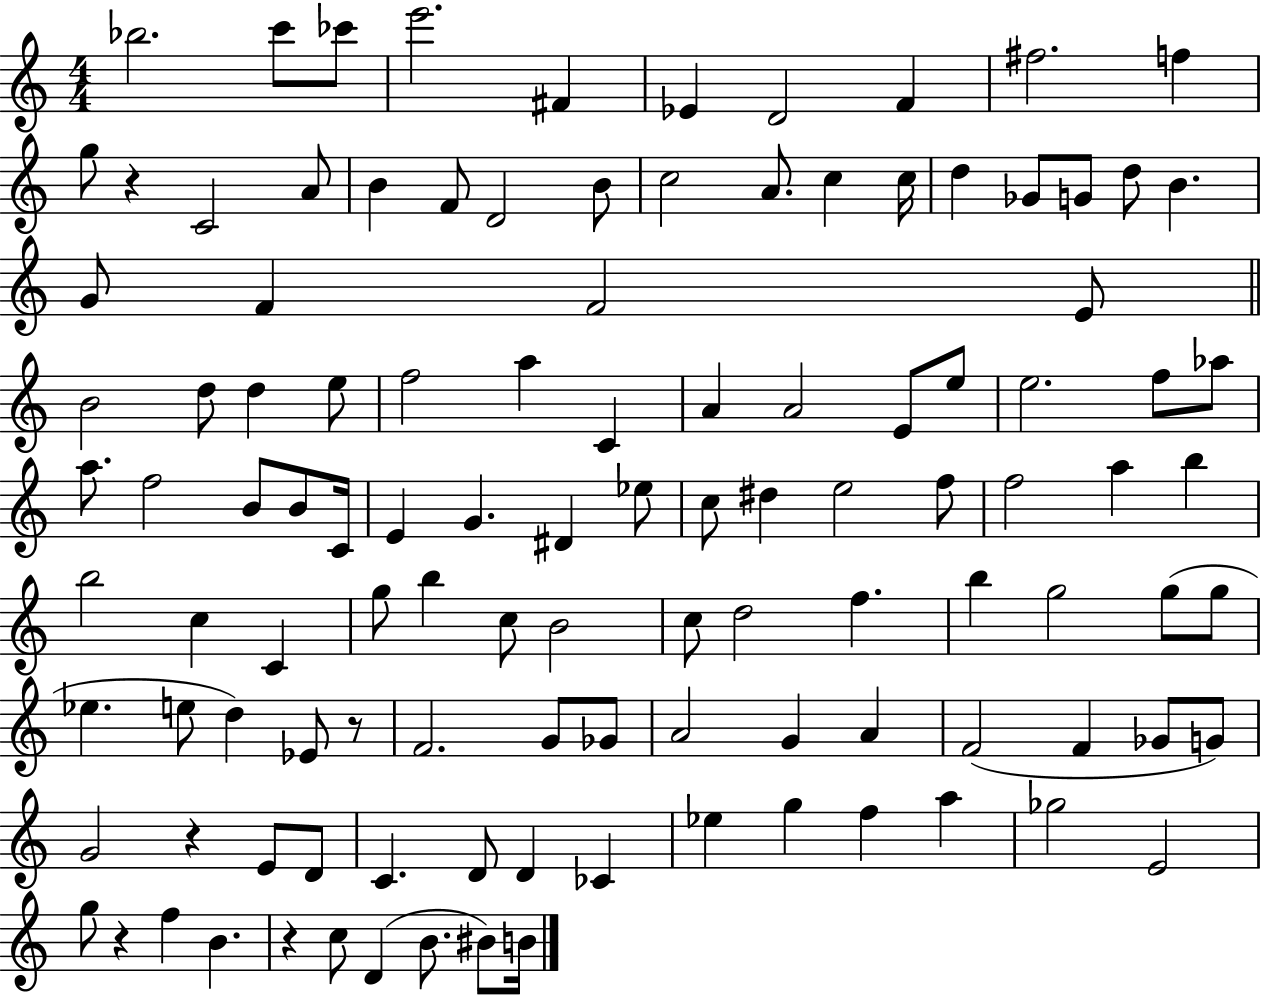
{
  \clef treble
  \numericTimeSignature
  \time 4/4
  \key c \major
  bes''2. c'''8 ces'''8 | e'''2. fis'4 | ees'4 d'2 f'4 | fis''2. f''4 | \break g''8 r4 c'2 a'8 | b'4 f'8 d'2 b'8 | c''2 a'8. c''4 c''16 | d''4 ges'8 g'8 d''8 b'4. | \break g'8 f'4 f'2 e'8 | \bar "||" \break \key c \major b'2 d''8 d''4 e''8 | f''2 a''4 c'4 | a'4 a'2 e'8 e''8 | e''2. f''8 aes''8 | \break a''8. f''2 b'8 b'8 c'16 | e'4 g'4. dis'4 ees''8 | c''8 dis''4 e''2 f''8 | f''2 a''4 b''4 | \break b''2 c''4 c'4 | g''8 b''4 c''8 b'2 | c''8 d''2 f''4. | b''4 g''2 g''8( g''8 | \break ees''4. e''8 d''4) ees'8 r8 | f'2. g'8 ges'8 | a'2 g'4 a'4 | f'2( f'4 ges'8 g'8) | \break g'2 r4 e'8 d'8 | c'4. d'8 d'4 ces'4 | ees''4 g''4 f''4 a''4 | ges''2 e'2 | \break g''8 r4 f''4 b'4. | r4 c''8 d'4( b'8. bis'8) b'16 | \bar "|."
}